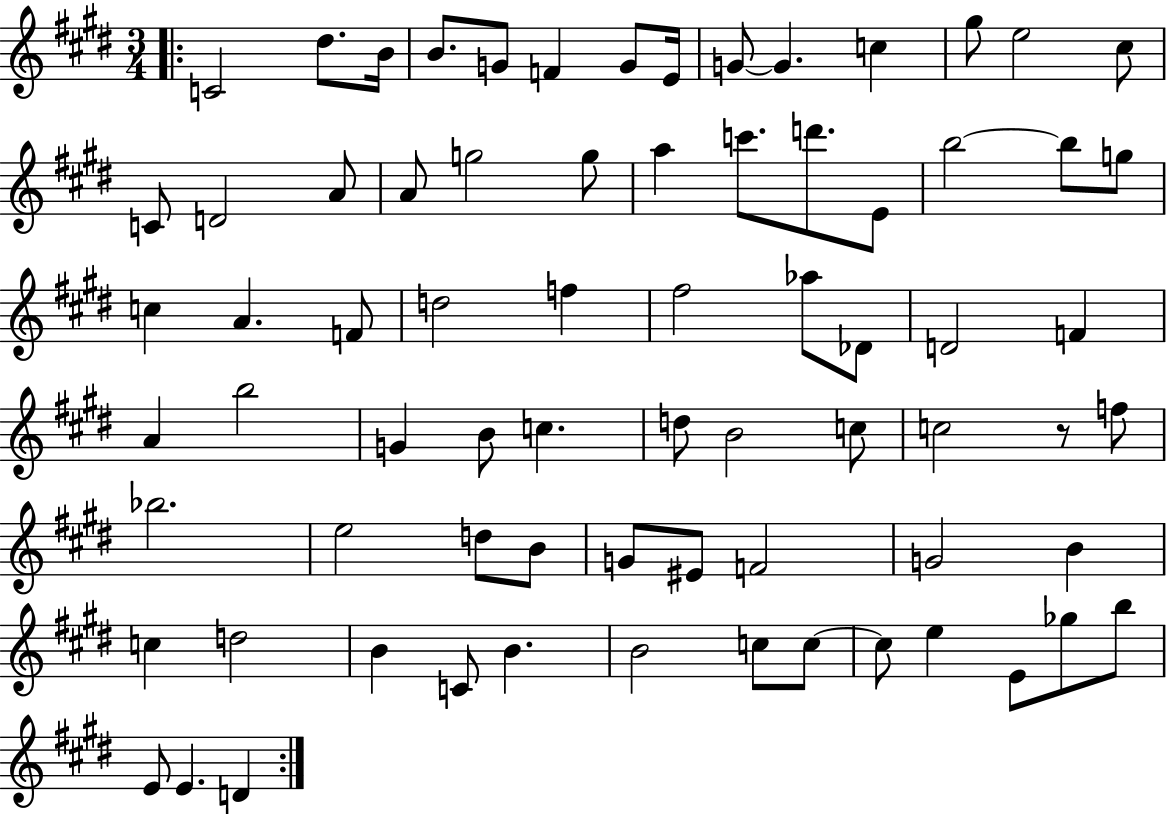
{
  \clef treble
  \numericTimeSignature
  \time 3/4
  \key e \major
  \repeat volta 2 { \bar ".|:" c'2 dis''8. b'16 | b'8. g'8 f'4 g'8 e'16 | g'8~ g'4. c''4 | gis''8 e''2 cis''8 | \break c'8 d'2 a'8 | a'8 g''2 g''8 | a''4 c'''8. d'''8. e'8 | b''2~ b''8 g''8 | \break c''4 a'4. f'8 | d''2 f''4 | fis''2 aes''8 des'8 | d'2 f'4 | \break a'4 b''2 | g'4 b'8 c''4. | d''8 b'2 c''8 | c''2 r8 f''8 | \break bes''2. | e''2 d''8 b'8 | g'8 eis'8 f'2 | g'2 b'4 | \break c''4 d''2 | b'4 c'8 b'4. | b'2 c''8 c''8~ | c''8 e''4 e'8 ges''8 b''8 | \break e'8 e'4. d'4 | }
}